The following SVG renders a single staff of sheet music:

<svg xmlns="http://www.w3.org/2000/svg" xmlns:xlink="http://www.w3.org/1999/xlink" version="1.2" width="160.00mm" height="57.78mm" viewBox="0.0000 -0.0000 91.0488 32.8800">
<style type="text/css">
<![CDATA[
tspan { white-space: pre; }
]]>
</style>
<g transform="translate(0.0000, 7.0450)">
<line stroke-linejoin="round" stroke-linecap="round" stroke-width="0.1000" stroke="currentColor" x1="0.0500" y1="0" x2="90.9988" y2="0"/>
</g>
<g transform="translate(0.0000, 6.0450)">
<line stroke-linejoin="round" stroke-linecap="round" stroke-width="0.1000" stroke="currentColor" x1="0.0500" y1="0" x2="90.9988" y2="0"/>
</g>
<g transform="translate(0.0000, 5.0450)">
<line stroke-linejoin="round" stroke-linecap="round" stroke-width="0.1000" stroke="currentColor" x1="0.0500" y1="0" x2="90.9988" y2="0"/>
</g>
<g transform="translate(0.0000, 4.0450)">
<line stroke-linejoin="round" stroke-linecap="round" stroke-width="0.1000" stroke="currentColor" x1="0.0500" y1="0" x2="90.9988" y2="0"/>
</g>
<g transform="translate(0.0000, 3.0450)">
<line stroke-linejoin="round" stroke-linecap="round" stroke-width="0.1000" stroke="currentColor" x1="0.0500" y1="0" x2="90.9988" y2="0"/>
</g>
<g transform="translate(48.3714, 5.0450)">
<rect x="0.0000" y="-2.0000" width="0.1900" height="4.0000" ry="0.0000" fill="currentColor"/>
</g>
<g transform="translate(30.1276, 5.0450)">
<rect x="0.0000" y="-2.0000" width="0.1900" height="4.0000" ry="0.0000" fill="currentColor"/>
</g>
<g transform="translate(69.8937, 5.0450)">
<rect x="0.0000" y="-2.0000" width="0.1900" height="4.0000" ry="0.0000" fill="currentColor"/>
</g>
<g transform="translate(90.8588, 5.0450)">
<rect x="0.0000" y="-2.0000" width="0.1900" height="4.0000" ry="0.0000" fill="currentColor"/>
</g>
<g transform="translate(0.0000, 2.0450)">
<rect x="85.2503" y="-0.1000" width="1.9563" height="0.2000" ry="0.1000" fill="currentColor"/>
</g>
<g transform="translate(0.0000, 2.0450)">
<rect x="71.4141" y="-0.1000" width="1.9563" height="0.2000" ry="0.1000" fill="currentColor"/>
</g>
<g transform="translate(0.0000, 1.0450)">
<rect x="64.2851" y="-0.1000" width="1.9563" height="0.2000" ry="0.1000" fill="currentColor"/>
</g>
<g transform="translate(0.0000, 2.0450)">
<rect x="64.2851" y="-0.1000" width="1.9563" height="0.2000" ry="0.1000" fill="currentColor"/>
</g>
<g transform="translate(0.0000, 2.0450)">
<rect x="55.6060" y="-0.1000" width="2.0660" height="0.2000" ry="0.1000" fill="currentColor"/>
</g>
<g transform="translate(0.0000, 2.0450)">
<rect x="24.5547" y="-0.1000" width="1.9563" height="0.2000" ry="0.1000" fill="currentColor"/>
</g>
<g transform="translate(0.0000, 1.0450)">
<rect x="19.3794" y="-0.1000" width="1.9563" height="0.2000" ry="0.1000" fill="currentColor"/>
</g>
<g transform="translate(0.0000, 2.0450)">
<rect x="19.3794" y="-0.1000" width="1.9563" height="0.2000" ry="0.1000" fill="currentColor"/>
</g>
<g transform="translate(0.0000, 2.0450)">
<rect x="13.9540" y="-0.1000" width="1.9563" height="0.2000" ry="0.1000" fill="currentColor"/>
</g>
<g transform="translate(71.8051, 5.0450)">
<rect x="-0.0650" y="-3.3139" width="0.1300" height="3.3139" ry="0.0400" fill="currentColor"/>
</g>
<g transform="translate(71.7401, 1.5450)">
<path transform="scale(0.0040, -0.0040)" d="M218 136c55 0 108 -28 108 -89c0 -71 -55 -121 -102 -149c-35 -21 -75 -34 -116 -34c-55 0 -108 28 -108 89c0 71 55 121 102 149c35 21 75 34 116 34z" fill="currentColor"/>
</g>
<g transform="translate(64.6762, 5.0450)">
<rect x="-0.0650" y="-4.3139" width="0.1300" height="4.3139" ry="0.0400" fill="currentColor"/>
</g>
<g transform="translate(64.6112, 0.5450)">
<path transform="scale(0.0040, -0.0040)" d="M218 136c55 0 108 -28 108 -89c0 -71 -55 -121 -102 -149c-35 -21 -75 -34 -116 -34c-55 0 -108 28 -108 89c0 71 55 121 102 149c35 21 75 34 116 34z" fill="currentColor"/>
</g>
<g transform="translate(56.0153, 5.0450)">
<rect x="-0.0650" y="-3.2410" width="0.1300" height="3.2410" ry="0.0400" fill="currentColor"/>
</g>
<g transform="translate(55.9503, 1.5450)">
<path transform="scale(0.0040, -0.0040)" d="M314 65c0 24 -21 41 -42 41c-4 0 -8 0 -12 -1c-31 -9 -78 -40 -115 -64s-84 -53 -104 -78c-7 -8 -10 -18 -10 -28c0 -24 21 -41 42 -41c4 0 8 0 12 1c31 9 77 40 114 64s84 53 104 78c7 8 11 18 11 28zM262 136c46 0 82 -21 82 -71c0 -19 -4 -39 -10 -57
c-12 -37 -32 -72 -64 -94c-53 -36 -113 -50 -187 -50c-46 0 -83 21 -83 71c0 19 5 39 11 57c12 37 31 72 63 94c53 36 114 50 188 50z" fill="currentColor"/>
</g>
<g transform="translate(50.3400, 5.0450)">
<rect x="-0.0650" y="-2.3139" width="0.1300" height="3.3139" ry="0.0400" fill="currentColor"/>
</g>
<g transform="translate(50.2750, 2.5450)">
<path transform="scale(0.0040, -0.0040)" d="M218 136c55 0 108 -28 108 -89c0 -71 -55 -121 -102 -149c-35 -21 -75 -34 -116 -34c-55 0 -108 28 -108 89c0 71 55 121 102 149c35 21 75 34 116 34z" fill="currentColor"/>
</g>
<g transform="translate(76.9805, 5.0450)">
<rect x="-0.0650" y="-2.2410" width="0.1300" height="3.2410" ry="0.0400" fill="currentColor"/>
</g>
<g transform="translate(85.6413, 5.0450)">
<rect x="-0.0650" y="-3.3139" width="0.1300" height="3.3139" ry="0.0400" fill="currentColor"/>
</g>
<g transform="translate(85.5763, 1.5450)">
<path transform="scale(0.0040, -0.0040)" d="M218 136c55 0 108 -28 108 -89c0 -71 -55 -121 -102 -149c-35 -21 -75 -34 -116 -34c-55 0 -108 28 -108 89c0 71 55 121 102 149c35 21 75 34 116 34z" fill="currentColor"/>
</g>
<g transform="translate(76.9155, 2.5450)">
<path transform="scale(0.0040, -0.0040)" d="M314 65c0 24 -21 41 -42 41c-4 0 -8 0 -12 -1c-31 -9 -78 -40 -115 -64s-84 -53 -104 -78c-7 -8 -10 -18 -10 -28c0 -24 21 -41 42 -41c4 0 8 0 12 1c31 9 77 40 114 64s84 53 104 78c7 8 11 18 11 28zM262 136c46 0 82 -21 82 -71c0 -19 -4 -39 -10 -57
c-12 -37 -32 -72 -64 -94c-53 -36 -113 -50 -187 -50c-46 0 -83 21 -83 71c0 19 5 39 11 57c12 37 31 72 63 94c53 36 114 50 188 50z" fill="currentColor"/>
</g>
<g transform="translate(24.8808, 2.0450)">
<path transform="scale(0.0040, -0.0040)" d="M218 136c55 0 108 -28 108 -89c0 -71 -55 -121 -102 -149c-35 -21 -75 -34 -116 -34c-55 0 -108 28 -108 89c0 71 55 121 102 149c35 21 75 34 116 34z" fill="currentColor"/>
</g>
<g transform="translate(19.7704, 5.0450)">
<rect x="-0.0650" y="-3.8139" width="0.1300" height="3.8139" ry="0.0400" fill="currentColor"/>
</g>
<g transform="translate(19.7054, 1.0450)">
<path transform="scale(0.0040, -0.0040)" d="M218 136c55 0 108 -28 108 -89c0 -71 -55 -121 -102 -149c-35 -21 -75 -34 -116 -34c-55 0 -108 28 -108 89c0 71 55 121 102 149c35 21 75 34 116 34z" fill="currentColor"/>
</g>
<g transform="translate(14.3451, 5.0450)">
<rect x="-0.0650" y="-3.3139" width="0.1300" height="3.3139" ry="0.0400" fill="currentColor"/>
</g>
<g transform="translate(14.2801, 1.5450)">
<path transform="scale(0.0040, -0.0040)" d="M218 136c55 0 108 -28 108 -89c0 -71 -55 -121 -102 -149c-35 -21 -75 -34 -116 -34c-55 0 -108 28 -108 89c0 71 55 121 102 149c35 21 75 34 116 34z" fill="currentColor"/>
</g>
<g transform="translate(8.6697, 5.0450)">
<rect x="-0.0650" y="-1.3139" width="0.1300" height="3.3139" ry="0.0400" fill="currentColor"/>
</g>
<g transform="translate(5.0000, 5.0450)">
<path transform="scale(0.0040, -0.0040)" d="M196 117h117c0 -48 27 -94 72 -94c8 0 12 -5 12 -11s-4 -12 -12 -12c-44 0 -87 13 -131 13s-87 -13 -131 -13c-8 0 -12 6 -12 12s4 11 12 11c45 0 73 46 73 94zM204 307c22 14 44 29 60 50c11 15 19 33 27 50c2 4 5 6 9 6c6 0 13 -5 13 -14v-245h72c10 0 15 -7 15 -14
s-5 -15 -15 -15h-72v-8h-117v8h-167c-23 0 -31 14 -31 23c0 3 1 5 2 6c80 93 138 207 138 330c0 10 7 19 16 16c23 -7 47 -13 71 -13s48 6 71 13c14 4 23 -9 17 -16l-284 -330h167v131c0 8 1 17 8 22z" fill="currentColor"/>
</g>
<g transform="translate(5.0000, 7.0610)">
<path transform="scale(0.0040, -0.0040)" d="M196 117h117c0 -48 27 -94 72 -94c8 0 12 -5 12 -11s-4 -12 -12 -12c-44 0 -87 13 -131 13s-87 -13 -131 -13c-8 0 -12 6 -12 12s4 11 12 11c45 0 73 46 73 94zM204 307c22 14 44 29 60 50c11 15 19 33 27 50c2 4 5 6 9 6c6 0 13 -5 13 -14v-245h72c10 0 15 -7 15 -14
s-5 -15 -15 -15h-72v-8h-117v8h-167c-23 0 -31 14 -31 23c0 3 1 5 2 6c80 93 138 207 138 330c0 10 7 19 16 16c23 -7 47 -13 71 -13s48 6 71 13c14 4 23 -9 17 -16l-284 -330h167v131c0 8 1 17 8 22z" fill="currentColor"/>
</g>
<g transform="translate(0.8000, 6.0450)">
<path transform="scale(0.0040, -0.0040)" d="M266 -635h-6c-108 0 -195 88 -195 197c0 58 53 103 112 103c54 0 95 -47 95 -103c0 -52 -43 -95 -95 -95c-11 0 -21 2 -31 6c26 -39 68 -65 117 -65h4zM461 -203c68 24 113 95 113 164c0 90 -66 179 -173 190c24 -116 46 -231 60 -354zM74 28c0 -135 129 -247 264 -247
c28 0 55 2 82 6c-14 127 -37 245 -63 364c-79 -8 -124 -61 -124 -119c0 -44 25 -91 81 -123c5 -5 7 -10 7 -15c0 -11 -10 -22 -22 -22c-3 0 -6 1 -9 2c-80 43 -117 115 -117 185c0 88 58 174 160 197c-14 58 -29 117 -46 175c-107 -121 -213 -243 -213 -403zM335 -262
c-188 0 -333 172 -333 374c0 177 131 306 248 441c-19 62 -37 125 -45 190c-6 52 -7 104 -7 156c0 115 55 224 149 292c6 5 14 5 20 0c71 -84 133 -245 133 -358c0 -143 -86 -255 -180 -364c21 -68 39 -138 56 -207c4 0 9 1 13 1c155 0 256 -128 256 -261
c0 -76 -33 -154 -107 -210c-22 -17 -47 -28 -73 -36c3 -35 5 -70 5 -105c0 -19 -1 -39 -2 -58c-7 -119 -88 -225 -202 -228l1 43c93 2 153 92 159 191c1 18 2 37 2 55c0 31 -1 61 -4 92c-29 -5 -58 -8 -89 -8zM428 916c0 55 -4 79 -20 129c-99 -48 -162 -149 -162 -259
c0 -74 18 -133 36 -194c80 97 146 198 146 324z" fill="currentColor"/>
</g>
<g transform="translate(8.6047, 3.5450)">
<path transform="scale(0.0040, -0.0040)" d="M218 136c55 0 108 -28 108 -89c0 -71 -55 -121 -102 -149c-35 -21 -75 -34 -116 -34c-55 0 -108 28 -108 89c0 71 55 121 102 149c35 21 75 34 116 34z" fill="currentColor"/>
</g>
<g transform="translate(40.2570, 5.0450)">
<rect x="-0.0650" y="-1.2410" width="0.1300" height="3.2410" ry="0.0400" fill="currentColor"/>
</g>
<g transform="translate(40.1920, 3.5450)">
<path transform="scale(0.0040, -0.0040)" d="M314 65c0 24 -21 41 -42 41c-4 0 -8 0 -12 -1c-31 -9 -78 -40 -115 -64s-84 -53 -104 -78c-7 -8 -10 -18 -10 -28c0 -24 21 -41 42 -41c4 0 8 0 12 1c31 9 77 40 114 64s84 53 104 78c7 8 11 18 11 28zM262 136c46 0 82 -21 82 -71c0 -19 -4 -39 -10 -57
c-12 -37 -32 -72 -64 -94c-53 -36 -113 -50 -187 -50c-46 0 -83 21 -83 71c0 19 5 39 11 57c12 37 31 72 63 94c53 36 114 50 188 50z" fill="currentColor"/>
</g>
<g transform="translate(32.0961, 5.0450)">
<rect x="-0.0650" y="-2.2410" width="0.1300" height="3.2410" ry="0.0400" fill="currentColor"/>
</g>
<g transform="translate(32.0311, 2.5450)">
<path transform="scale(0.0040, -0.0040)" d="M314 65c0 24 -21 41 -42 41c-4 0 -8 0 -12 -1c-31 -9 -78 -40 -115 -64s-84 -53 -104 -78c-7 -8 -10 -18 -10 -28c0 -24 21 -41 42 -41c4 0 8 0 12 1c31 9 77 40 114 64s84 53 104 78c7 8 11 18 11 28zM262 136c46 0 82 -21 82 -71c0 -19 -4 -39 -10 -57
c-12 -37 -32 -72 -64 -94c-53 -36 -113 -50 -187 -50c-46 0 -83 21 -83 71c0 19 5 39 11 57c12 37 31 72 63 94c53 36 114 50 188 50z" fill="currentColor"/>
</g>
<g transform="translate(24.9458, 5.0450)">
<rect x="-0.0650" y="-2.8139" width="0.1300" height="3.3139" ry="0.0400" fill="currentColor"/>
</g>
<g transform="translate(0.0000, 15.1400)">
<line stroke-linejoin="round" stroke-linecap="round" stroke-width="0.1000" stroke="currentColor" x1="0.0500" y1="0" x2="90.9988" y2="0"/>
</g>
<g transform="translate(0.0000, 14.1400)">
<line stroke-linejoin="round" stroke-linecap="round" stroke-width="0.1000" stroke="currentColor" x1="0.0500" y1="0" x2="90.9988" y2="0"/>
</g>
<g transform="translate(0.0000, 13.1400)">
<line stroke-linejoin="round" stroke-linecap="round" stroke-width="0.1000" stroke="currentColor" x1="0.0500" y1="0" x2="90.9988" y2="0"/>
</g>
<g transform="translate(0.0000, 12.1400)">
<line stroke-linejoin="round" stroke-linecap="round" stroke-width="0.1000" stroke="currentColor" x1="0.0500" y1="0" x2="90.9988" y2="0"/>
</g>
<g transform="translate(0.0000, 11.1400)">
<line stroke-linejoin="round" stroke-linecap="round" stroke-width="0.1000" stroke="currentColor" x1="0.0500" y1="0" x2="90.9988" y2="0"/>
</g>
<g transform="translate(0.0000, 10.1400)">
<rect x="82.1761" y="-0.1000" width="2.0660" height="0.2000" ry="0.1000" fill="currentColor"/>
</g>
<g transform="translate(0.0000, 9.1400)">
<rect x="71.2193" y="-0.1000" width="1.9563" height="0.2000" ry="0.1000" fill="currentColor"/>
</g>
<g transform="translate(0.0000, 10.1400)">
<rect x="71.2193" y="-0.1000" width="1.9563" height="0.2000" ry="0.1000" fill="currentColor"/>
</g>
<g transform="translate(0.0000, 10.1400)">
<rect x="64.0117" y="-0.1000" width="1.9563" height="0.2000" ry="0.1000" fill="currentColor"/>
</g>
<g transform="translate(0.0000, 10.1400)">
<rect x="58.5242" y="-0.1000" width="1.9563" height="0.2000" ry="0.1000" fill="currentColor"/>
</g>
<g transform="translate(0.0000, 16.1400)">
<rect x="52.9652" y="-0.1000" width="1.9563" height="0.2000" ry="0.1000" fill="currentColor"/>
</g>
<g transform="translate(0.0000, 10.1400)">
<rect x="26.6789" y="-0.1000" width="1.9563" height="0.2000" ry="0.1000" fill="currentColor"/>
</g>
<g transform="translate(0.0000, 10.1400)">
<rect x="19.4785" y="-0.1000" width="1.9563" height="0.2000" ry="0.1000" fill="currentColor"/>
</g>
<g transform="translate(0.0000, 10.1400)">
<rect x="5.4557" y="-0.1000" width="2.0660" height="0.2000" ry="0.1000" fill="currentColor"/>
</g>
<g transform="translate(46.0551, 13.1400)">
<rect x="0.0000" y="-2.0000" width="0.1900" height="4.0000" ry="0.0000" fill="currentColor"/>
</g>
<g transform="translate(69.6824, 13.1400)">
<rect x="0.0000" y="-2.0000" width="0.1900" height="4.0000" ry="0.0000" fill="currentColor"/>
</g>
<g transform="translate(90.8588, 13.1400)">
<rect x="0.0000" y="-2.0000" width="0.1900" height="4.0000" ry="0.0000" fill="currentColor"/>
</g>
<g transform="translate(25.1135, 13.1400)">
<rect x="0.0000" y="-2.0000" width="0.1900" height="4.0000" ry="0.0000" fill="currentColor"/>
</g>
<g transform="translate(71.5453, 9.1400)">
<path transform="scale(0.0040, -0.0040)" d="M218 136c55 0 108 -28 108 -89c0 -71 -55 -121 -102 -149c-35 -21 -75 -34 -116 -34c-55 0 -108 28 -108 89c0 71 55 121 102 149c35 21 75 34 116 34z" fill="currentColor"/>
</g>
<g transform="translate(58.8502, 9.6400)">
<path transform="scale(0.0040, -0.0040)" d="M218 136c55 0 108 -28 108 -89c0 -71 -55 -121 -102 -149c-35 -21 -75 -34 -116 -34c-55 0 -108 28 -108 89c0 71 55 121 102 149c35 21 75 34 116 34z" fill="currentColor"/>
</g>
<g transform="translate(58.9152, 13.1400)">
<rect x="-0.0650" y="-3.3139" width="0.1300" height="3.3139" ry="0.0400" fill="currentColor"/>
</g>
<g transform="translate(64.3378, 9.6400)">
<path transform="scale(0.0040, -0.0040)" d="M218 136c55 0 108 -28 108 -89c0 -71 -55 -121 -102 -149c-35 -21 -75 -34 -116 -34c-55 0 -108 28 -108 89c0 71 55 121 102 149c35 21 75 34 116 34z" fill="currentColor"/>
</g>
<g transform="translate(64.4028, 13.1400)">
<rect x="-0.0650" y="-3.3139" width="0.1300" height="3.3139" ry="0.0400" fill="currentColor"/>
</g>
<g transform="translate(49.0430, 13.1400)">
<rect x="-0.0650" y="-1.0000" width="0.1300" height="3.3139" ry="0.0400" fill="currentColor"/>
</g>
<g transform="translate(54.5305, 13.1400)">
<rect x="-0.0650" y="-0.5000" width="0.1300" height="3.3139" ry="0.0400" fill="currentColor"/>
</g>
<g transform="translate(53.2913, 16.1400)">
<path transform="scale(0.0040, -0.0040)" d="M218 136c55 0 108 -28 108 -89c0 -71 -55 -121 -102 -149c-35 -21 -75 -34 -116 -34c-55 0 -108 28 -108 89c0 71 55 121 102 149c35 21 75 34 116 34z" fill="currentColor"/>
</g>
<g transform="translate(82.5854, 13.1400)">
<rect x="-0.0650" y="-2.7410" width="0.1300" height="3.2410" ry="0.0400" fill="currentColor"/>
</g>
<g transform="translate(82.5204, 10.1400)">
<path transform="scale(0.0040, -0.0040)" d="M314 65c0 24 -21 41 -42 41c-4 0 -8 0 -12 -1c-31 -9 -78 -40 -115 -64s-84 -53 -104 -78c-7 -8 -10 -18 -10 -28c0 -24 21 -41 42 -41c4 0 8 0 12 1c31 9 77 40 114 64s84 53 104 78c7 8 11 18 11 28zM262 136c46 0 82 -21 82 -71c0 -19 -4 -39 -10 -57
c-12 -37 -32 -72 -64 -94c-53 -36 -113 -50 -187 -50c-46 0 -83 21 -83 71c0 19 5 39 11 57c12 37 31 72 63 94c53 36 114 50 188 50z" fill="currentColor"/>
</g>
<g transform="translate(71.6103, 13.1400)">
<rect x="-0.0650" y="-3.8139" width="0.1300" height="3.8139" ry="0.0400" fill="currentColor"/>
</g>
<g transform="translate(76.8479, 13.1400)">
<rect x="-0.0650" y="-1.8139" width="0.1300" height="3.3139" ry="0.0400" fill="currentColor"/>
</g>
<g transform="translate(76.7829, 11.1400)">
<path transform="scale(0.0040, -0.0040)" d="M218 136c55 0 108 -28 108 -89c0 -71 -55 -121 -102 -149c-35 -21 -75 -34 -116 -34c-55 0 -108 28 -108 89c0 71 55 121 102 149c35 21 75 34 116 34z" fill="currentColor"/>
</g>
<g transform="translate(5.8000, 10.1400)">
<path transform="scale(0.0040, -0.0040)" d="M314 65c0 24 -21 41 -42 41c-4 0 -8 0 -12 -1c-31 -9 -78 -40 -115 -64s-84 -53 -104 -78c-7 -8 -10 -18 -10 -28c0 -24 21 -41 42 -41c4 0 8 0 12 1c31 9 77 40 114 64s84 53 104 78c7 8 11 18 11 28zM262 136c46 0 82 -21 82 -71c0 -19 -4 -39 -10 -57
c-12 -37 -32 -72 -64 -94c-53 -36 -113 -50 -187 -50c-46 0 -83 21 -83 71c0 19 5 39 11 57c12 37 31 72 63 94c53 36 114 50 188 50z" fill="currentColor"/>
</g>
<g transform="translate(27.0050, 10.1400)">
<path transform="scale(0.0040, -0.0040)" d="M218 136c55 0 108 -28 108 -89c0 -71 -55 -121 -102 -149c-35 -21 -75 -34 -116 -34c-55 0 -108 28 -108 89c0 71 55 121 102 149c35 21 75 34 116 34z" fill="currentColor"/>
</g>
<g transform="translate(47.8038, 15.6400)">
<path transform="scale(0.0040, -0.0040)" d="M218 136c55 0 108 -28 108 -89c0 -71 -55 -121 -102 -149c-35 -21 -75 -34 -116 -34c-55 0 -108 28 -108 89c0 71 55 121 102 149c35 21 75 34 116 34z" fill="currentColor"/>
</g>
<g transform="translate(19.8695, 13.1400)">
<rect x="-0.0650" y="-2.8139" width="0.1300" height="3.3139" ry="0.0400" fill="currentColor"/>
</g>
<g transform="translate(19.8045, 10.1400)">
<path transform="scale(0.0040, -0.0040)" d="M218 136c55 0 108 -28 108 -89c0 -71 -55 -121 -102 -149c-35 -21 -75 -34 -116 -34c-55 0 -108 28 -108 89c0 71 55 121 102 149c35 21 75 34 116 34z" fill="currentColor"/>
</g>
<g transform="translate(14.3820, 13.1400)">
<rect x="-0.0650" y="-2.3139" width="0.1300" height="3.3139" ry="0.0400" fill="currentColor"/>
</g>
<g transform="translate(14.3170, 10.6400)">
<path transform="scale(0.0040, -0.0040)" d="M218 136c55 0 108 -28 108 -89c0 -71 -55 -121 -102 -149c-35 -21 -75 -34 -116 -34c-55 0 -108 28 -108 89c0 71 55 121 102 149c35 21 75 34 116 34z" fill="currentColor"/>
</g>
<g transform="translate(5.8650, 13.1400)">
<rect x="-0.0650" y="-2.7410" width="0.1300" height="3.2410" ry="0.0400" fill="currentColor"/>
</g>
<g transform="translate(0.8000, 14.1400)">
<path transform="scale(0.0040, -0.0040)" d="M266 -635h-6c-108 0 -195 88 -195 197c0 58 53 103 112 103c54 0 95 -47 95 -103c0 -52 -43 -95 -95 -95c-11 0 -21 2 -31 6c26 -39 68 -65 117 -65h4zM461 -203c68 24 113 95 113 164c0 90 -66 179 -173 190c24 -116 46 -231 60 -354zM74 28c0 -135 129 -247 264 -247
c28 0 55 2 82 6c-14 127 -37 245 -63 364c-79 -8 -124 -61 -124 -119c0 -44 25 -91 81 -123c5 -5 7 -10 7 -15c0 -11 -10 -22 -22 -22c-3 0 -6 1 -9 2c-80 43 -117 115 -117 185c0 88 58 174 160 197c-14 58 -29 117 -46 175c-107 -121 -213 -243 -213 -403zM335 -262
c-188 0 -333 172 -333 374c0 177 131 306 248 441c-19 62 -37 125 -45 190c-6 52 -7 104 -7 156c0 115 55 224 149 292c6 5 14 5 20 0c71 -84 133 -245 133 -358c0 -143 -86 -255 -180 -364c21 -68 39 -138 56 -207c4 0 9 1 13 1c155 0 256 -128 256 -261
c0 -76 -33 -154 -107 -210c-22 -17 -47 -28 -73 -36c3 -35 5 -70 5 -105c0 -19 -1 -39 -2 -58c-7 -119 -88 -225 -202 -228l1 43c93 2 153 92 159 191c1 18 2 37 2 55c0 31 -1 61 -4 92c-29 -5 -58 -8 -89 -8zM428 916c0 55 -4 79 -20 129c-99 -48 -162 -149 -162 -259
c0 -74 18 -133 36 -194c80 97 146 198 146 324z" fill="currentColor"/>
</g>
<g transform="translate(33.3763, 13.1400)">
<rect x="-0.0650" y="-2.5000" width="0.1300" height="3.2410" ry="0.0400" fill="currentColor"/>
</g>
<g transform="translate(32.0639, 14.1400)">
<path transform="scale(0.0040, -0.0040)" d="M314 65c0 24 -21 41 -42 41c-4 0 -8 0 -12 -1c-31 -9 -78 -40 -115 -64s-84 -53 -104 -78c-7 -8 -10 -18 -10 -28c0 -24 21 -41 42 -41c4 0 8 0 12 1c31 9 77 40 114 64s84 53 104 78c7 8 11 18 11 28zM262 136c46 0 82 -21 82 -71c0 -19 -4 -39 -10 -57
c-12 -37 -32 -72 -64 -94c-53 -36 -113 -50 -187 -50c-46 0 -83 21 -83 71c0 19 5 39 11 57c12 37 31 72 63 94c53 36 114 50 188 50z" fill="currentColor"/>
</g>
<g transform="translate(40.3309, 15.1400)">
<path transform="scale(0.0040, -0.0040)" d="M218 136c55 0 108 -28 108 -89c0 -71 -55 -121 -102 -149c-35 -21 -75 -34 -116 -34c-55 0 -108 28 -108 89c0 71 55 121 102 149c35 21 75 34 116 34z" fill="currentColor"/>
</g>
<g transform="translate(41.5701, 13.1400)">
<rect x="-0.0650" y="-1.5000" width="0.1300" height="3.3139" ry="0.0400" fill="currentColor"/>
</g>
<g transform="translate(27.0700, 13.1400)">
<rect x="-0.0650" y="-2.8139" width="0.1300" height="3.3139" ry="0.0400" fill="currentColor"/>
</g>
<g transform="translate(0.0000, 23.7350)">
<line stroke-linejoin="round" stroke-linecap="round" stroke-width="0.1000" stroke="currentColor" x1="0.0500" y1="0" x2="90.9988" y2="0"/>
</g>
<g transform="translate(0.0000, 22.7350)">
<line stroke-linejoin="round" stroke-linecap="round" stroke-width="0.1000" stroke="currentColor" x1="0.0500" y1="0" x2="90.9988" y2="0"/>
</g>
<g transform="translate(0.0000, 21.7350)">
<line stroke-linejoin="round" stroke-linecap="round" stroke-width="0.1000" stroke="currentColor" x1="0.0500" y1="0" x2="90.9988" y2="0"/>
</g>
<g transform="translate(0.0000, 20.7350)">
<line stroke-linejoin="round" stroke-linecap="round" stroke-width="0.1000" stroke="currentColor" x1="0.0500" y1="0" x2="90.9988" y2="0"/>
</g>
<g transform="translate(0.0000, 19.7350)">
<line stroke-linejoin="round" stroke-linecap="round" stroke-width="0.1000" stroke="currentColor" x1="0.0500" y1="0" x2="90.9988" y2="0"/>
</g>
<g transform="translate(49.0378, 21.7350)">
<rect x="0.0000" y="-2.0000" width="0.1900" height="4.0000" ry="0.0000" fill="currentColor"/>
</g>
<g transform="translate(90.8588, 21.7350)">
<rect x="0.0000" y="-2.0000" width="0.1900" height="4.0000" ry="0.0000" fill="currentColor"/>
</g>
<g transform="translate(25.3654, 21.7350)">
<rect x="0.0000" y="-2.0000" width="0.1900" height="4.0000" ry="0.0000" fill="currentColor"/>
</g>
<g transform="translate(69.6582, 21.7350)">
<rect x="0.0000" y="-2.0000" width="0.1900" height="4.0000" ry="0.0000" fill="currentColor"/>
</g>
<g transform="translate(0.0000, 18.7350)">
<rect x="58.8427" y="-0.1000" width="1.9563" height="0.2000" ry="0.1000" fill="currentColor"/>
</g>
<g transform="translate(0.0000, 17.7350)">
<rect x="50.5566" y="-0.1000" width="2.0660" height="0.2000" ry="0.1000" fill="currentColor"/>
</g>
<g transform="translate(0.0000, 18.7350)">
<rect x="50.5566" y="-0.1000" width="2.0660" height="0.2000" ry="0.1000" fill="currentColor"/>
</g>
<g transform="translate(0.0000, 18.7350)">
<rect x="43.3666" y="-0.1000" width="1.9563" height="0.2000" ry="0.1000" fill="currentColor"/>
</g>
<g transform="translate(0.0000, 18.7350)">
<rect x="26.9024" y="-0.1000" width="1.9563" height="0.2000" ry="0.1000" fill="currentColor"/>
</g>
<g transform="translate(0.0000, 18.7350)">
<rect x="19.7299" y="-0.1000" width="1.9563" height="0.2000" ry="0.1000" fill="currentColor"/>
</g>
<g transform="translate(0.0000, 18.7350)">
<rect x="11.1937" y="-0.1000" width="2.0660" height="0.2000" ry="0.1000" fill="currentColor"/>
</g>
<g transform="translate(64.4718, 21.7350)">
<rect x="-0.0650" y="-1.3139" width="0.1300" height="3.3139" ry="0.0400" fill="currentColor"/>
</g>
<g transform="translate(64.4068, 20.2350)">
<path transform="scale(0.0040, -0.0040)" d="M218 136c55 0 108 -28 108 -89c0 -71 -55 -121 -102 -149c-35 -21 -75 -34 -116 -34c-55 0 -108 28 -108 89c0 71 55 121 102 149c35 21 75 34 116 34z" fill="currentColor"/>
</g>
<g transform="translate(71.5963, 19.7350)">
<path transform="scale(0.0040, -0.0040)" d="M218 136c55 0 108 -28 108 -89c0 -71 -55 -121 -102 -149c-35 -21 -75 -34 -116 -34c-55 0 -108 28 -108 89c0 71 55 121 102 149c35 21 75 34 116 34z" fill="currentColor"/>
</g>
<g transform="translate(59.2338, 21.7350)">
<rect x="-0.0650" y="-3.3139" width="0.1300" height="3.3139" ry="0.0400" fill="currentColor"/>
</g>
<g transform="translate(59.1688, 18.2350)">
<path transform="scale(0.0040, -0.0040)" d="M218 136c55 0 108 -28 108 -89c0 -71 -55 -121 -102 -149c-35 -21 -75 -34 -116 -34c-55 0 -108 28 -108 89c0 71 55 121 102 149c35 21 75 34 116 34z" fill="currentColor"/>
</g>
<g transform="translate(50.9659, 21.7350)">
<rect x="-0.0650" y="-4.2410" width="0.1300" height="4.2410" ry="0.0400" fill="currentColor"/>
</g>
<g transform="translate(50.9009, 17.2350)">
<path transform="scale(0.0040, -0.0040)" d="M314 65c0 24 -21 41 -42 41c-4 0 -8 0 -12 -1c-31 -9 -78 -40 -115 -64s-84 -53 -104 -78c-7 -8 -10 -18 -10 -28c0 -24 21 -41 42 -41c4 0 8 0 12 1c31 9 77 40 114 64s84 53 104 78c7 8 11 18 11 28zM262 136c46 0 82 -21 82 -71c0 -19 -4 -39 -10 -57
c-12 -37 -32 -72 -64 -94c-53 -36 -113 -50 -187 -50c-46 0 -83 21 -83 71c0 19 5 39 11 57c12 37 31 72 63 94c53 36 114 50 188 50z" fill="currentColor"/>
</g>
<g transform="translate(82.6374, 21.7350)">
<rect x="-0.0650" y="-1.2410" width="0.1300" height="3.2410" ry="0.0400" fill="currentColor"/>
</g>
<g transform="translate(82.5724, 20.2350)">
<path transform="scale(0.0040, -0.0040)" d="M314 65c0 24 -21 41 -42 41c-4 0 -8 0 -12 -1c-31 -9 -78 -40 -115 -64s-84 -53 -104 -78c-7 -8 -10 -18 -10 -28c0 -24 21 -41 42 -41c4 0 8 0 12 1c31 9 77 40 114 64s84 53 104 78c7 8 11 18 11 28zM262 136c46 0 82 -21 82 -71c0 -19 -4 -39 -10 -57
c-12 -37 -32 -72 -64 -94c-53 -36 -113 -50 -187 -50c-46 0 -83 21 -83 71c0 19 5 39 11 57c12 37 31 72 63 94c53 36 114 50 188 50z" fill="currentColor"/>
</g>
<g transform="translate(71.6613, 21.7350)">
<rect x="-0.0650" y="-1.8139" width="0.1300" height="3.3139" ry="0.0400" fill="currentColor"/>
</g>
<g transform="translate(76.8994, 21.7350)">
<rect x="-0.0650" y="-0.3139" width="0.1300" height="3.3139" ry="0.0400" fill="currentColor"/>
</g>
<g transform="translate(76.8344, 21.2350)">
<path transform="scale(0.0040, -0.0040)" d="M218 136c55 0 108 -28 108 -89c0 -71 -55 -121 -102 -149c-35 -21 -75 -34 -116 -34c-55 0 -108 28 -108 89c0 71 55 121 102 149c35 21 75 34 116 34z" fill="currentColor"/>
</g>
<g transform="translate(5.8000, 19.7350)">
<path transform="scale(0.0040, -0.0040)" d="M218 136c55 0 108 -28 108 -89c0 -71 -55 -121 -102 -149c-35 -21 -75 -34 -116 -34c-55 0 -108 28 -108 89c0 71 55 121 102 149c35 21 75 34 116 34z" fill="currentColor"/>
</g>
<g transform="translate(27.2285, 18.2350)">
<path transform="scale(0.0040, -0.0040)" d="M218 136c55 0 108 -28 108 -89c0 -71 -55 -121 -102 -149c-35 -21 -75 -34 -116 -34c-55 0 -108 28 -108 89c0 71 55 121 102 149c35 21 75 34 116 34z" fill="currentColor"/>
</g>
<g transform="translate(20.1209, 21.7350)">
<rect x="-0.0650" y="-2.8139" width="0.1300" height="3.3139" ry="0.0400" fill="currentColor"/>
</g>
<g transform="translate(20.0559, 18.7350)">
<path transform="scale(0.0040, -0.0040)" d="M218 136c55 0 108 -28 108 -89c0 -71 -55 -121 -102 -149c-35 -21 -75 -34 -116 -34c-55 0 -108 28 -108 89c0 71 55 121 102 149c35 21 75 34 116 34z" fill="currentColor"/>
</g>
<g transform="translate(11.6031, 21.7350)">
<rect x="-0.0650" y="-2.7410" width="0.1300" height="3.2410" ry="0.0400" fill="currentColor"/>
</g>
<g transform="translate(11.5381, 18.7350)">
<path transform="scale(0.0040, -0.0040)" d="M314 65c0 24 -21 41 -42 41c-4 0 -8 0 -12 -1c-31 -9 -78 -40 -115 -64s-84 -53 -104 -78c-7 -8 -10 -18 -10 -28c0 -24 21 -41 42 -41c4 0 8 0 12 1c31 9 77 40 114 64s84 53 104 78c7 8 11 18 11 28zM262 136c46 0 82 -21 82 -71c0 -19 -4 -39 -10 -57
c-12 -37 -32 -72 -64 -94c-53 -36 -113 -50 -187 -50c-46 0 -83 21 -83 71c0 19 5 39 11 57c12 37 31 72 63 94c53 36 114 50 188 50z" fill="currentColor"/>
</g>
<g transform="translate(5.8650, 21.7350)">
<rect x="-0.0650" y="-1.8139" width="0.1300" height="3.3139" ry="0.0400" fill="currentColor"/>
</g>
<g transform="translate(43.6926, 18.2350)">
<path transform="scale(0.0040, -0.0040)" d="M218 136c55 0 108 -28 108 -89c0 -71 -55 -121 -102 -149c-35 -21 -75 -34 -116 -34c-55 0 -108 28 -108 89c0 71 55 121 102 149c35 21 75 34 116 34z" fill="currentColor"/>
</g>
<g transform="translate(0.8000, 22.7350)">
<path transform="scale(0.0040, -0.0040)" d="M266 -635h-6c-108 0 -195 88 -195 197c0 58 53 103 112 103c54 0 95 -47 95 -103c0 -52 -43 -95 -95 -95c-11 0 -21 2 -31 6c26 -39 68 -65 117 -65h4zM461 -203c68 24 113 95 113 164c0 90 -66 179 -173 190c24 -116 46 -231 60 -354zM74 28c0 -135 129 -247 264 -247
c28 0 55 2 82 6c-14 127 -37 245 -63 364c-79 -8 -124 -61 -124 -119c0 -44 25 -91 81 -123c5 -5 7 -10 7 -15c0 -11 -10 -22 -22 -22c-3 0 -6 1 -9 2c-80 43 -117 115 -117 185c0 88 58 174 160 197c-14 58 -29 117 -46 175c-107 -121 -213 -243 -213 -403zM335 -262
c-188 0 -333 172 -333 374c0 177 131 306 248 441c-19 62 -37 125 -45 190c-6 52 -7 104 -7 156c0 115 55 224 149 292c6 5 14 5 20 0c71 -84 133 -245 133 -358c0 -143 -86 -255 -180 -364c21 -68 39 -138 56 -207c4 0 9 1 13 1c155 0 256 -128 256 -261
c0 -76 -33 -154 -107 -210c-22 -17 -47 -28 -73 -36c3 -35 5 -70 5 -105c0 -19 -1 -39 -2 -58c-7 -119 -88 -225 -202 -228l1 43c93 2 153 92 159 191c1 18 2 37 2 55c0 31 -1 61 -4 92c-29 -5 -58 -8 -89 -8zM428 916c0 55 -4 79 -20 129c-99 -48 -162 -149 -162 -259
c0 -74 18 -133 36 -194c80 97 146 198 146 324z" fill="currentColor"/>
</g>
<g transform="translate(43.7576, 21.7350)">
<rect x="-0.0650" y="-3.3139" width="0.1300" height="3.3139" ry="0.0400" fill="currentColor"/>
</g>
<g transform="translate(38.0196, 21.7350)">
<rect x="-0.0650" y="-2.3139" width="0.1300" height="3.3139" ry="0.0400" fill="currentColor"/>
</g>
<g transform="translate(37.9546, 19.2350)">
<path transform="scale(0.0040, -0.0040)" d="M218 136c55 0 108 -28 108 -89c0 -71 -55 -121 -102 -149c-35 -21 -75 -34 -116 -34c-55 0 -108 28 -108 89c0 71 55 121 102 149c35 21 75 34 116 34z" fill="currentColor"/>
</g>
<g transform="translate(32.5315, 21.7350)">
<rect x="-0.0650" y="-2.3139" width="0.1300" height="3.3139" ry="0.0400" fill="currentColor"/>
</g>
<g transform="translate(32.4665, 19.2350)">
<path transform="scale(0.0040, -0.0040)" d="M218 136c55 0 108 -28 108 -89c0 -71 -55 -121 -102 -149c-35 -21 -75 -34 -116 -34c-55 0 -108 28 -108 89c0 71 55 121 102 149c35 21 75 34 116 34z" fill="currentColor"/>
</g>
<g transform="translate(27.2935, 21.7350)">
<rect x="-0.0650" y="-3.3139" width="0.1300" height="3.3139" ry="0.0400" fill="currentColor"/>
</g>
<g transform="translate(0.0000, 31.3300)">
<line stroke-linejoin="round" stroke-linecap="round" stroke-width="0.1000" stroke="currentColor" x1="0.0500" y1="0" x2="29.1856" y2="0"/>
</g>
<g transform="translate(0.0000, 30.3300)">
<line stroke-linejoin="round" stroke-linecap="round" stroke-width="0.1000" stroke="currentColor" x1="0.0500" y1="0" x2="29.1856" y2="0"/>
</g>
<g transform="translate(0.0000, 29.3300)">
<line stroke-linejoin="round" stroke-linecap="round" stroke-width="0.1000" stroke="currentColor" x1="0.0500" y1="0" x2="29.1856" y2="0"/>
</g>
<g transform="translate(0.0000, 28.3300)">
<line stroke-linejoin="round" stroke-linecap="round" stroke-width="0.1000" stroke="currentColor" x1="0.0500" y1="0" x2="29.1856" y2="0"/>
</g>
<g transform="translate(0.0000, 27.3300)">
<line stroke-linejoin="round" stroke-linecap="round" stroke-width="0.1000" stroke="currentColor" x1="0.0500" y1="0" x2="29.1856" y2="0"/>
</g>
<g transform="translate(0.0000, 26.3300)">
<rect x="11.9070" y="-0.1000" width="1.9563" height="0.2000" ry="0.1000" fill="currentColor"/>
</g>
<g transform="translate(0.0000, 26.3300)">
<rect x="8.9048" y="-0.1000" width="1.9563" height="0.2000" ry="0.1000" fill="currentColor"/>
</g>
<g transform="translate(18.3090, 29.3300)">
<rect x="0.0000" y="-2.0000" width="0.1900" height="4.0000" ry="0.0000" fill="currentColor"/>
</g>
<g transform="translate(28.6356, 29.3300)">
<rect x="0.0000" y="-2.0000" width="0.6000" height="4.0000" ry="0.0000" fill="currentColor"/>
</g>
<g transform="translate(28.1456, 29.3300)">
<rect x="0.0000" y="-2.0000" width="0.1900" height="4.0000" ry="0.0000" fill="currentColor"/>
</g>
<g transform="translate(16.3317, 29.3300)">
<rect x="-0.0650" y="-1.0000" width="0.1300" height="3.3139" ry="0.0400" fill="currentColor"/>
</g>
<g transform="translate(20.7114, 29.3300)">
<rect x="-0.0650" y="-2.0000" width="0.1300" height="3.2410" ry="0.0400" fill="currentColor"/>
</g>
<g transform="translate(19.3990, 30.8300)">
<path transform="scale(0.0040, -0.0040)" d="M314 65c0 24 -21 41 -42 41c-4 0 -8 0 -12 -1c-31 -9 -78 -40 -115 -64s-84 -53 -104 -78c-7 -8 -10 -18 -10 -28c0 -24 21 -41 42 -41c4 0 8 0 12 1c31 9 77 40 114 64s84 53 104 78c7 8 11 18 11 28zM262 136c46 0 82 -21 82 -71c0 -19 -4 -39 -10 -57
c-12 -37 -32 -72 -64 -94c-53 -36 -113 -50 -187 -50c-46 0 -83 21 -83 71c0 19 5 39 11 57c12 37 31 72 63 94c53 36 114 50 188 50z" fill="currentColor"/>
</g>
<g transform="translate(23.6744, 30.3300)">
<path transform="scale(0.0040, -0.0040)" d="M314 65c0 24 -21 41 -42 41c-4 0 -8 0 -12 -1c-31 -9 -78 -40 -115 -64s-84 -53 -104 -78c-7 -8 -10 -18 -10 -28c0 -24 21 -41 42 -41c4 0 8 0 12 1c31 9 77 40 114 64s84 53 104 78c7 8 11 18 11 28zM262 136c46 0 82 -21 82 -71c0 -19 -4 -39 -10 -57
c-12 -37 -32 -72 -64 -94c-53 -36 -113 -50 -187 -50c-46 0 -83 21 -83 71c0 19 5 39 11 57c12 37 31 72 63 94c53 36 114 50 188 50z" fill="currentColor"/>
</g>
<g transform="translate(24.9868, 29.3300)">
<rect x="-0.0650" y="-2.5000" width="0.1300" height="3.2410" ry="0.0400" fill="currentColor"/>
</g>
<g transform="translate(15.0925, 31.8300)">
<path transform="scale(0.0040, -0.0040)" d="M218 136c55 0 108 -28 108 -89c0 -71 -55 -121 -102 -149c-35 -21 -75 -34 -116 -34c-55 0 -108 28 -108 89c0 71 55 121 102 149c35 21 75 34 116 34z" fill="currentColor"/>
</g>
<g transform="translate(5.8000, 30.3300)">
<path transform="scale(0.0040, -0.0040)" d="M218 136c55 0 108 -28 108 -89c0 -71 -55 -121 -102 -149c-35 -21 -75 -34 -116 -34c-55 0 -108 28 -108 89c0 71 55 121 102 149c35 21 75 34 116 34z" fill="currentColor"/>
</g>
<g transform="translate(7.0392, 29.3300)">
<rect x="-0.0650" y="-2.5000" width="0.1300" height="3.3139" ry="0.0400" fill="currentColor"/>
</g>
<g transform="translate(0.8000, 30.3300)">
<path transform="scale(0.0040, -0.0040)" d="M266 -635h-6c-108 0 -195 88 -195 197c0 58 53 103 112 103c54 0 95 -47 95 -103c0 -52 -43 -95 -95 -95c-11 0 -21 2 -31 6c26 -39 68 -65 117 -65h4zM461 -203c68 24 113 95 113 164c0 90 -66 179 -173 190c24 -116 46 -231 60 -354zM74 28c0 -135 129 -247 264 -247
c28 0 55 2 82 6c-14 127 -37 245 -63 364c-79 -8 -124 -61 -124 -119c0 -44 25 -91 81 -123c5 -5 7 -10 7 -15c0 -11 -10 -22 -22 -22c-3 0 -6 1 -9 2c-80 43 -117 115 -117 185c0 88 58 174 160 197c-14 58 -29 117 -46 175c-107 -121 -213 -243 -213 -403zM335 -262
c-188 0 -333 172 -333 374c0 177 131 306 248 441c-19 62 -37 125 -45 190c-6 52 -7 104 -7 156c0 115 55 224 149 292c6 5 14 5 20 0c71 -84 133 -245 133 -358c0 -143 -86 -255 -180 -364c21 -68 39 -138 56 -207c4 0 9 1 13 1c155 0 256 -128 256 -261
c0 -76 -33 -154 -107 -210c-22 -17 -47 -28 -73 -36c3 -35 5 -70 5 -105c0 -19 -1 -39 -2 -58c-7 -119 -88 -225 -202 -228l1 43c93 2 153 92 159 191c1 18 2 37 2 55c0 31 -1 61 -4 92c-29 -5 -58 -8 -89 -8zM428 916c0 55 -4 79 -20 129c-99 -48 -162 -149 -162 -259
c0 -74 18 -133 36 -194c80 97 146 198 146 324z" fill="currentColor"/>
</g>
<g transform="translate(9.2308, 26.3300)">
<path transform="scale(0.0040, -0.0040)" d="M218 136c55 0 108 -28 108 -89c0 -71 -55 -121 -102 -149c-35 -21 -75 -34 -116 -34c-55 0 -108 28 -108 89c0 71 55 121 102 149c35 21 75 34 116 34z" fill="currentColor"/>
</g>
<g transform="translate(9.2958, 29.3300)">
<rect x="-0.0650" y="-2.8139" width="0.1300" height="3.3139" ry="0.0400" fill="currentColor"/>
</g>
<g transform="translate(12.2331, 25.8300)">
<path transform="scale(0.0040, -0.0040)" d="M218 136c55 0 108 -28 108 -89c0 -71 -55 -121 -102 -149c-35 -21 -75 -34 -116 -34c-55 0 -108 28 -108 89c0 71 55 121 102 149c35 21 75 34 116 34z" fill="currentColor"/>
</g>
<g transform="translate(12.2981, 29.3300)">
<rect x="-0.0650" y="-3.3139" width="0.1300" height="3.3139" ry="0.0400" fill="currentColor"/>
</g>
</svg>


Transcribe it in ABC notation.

X:1
T:
M:4/4
L:1/8
K:C
e2 b2 c'2 a2 | g4 e4 | g2 b4 d'2 | b2 g4 b2 |
a4 g2 a2 | a2 G4 E2 | D2 C2 b2 b2 | c'2 f2 a4 |
f2 a4 a2 | b2 g2 g2 b2 | d'4 b2 e2 | f2 c2 e4 |
G2 a2 b2 D2 | F4 G4 |]